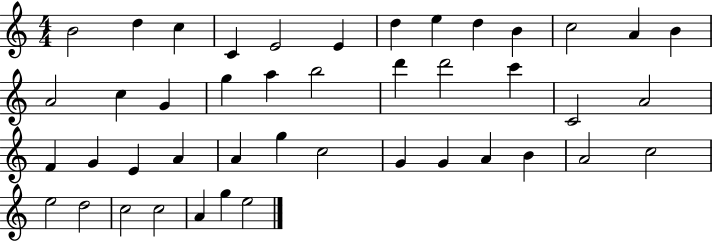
B4/h D5/q C5/q C4/q E4/h E4/q D5/q E5/q D5/q B4/q C5/h A4/q B4/q A4/h C5/q G4/q G5/q A5/q B5/h D6/q D6/h C6/q C4/h A4/h F4/q G4/q E4/q A4/q A4/q G5/q C5/h G4/q G4/q A4/q B4/q A4/h C5/h E5/h D5/h C5/h C5/h A4/q G5/q E5/h